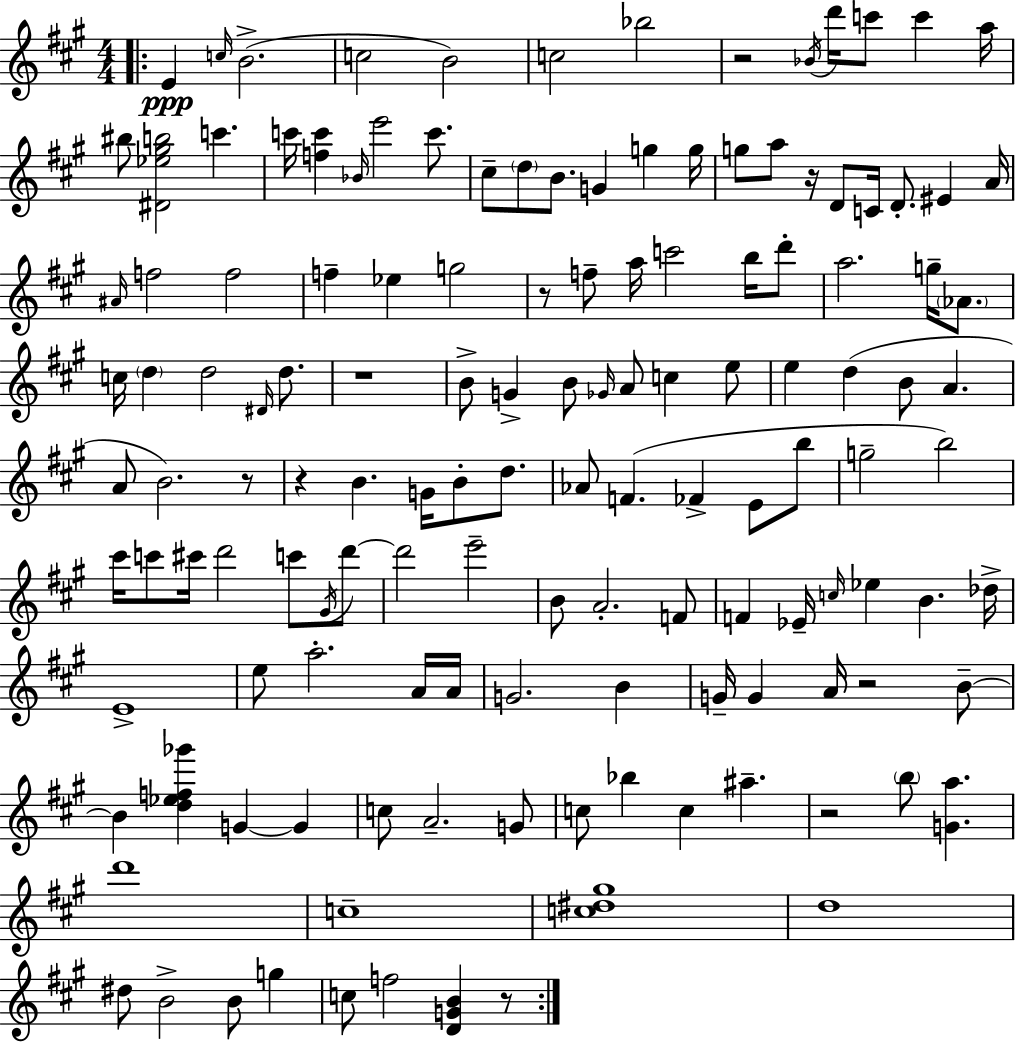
E4/q {C5/s} B4/h. C5/h B4/h C5/h Bb5/h R/h {Bb4/s} D6/s C6/e C6/q A5/s B#5/e [D#4,Eb5,G#5,B5]/h C6/q. C6/s [F5,C6]/q {Bb4/s} E6/h C6/e. C#5/e D5/e B4/e. G4/q G5/q G5/s G5/e A5/e R/s D4/e C4/s D4/e. E#4/q A4/s {A#4/s} F5/h F5/h F5/q Eb5/q G5/h R/e F5/e A5/s C6/h B5/s D6/e A5/h. G5/s Ab4/e. C5/s D5/q D5/h {D#4/s} D5/e. R/w B4/e G4/q B4/e {Gb4/s} A4/e C5/q E5/e E5/q D5/q B4/e A4/q. A4/e B4/h. R/e R/q B4/q. G4/s B4/e D5/e. Ab4/e F4/q. Fb4/q E4/e B5/e G5/h B5/h C#6/s C6/e C#6/s D6/h C6/e {G#4/s} D6/e D6/h E6/h B4/e A4/h. F4/e F4/q Eb4/s {C5/s} Eb5/q B4/q. Db5/s E4/w E5/e A5/h. A4/s A4/s G4/h. B4/q G4/s G4/q A4/s R/h B4/e B4/q [D5,Eb5,F5,Gb6]/q G4/q G4/q C5/e A4/h. G4/e C5/e Bb5/q C5/q A#5/q. R/h B5/e [G4,A5]/q. D6/w C5/w [C5,D#5,G#5]/w D5/w D#5/e B4/h B4/e G5/q C5/e F5/h [D4,G4,B4]/q R/e